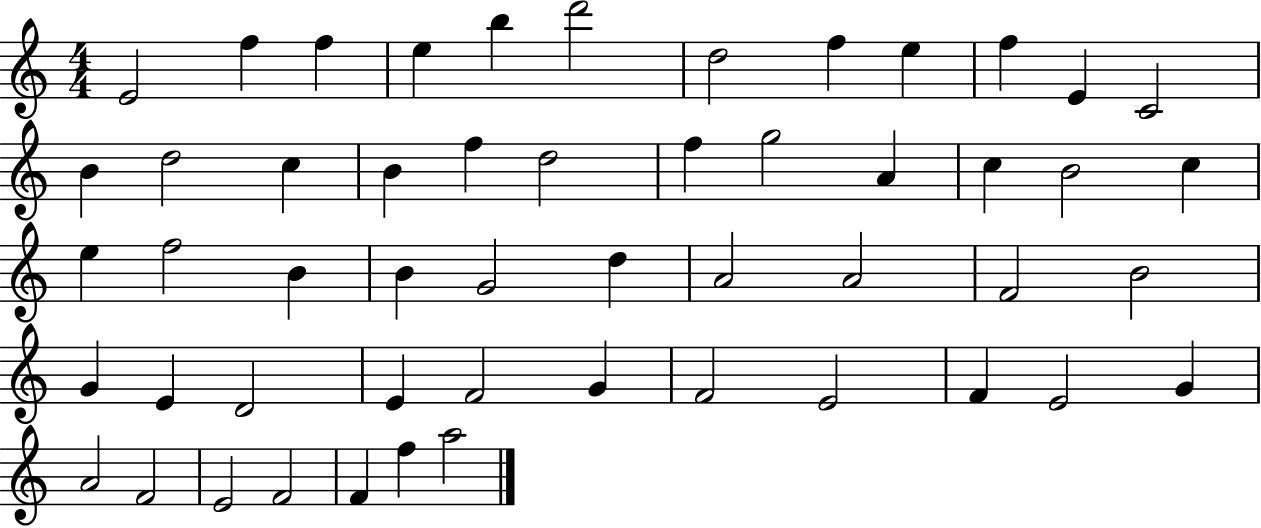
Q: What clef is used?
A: treble